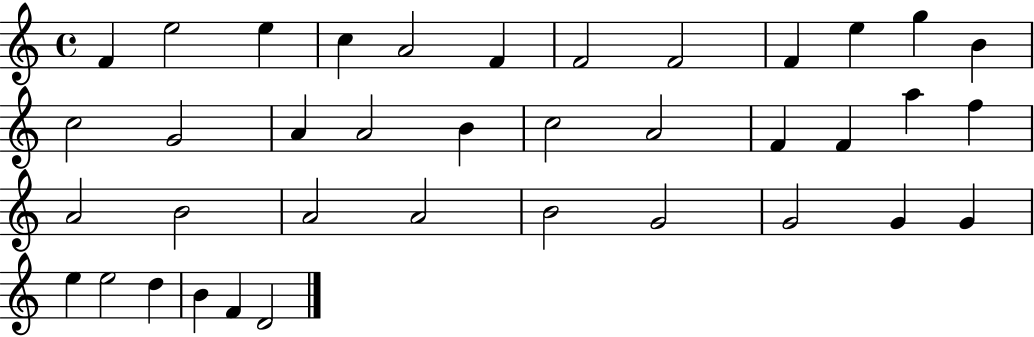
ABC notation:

X:1
T:
M:C
L:1/8
K:C
F2 e4 e2 | c2 A4 F2 | F4 F4 | F2 e2 g2 B2 |
c4 G4 | A2 A4 B2 | c4 A4 | F2 F2 a2 f2 |
A4 B4 | A4 A4 | B4 G4 | G4 G2 G2 |
e2 e4 d2 | B2 F2 D4 |]